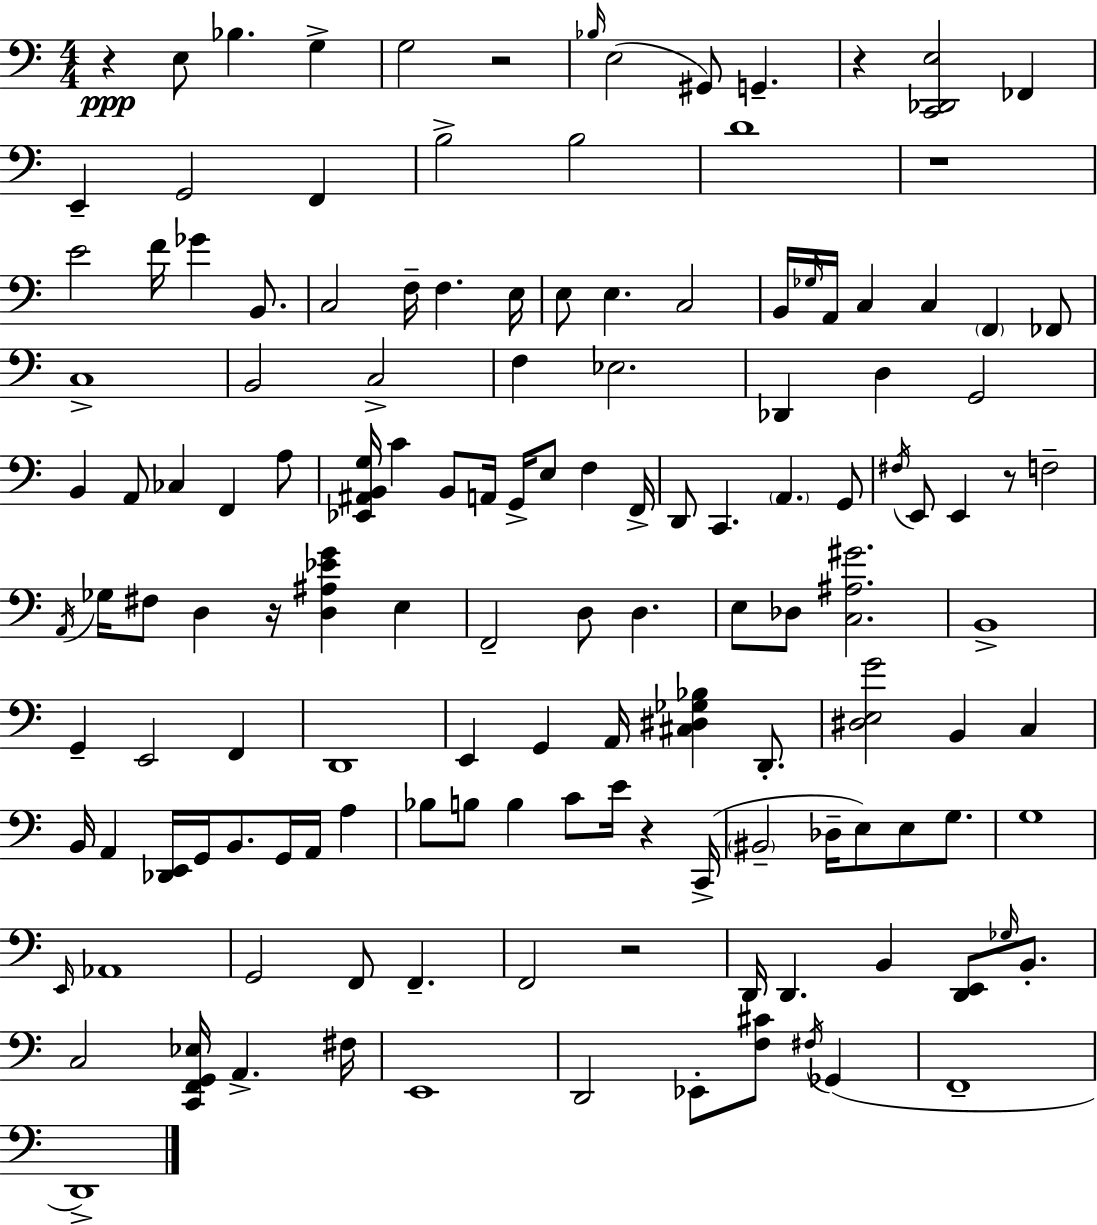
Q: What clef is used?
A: bass